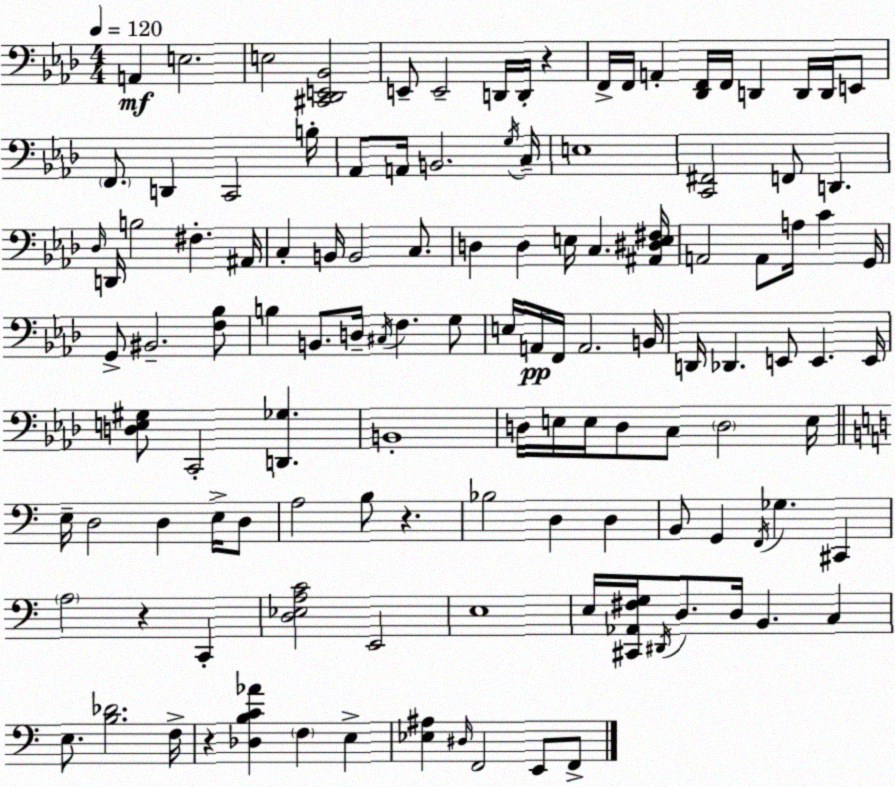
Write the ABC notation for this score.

X:1
T:
M:4/4
L:1/8
Q:1/4=120
K:Fm clef=bass
!mf!=A,,2 =E,6 | =E,4 [^C,,D,,=E,,B,,]4 | !tenuto!=E,, !tenuto!=E,,4 =D,,/2 .=D,,/2 z2 | !accent!F,,/2 F,,/2 .=A,,2 [D,,F,,]/2 F,,/2 =D,,2 =D,,/2 =D,,/2 =E,, |
F,,3/2 =D,,2 C,,4 .=B,/2 | A,, =A,,/2 =B,,6 {/G,/2} !tenuto!C,/2 | =E,8 | [C,,^F,,]4 =F,, =D,,3 |
{D,/2} =D,,/2 =B,4 .^F,3 ^A,,/2 | .C,2 =B,,/2 =B,,4 C,3/2 | =D,2 =D,2 =E,/2 C,3 [^A,,^D,=E,^F,]/2 | =A,,4 =A,, =A,/2 C2 G,,/2 |
!accent!G,, !tenuto!^B,,6 [F,_B,] | =B,2 =B,,3/2 !tenuto!=D,/2 {/^C,/2} F,3 G, | =E,/2 !pp!=A,,/2 F,,/2 =A,,6 =B,,/2 | =D,,/2 _D,,3 =E,, =E,,3 =E,,/2 |
[=D,=E,^G,] .C,,4 [=D,,_G,]3 | .=B,,8 | =D,/2 =E,/2 =E,/2 =D, C, =D,4 =E,/2 ||
K:Am clef=bass
!tenuto!E,/2 D,4 D,2 !accent!E,/2 D, | A,4 B, z3 | _B,4 D,2 D,2 | B,, G,,2 {/F,,/2} _G,3 ^C,,2 |
A,4 z2 .C,,2 | [D,_E,A,C]4 =E,,4 | E,8 | E,/2 [^C,,_A,,^F,G,]/2 {/^D,,/2} =D,3/2 =D,/2 B,,3 =C,2 |
E,3/2 [B,_D]6 !accent!F,/2 | z2 [_D,B,C_A]2 F,2 !accent!E,2 | [_E,^A,]2 {^D,/2} F,,4 =E,, !accent!F,, |]